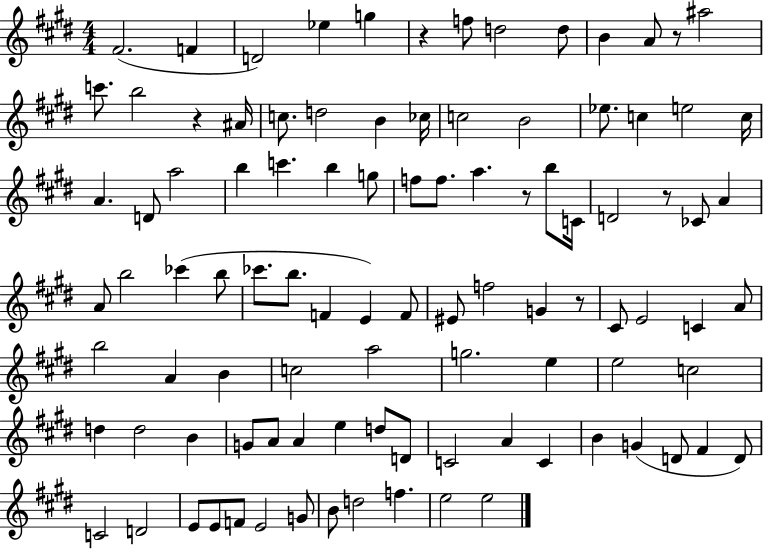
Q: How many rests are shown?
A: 6